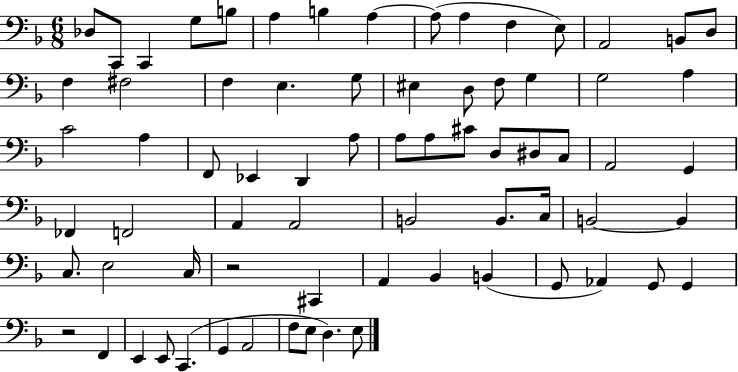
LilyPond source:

{
  \clef bass
  \numericTimeSignature
  \time 6/8
  \key f \major
  des8 c,8 c,4 g8 b8 | a4 b4 a4~ | a8( a4 f4 e8) | a,2 b,8 d8 | \break f4 fis2 | f4 e4. g8 | eis4 d8 f8 g4 | g2 a4 | \break c'2 a4 | f,8 ees,4 d,4 a8 | a8 a8 cis'8 d8 dis8 c8 | a,2 g,4 | \break fes,4 f,2 | a,4 a,2 | b,2 b,8. c16 | b,2~ b,4 | \break c8. e2 c16 | r2 cis,4 | a,4 bes,4 b,4( | g,8 aes,4) g,8 g,4 | \break r2 f,4 | e,4 e,8 c,4.( | g,4 a,2 | f8 e8 d4.) e8 | \break \bar "|."
}